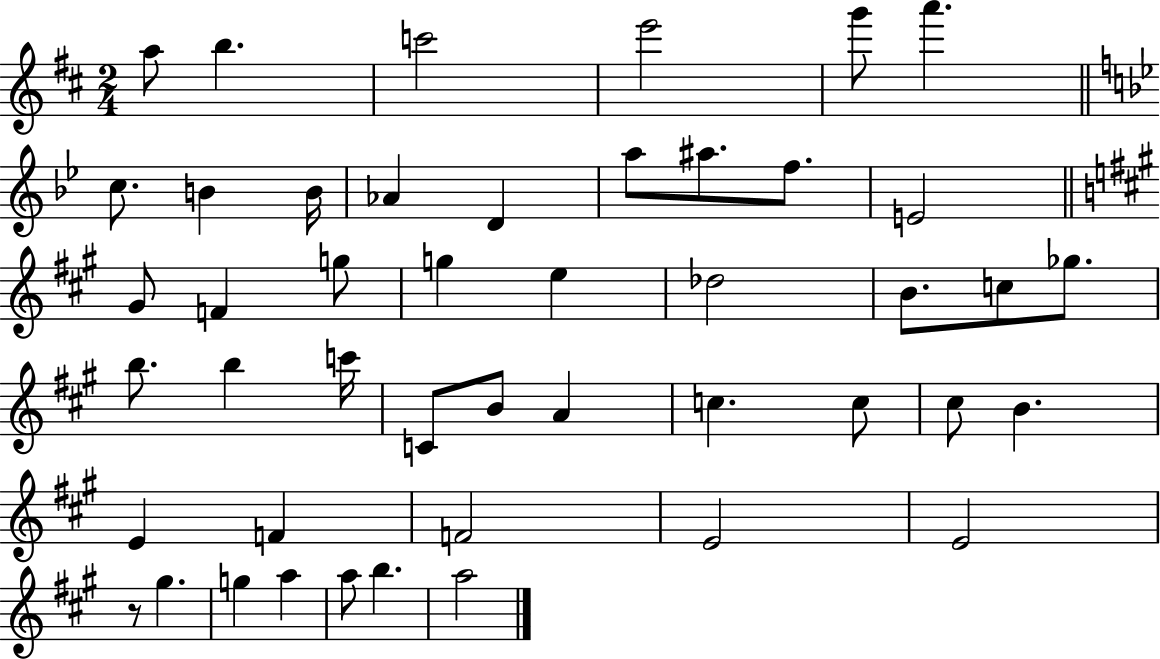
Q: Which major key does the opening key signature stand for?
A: D major